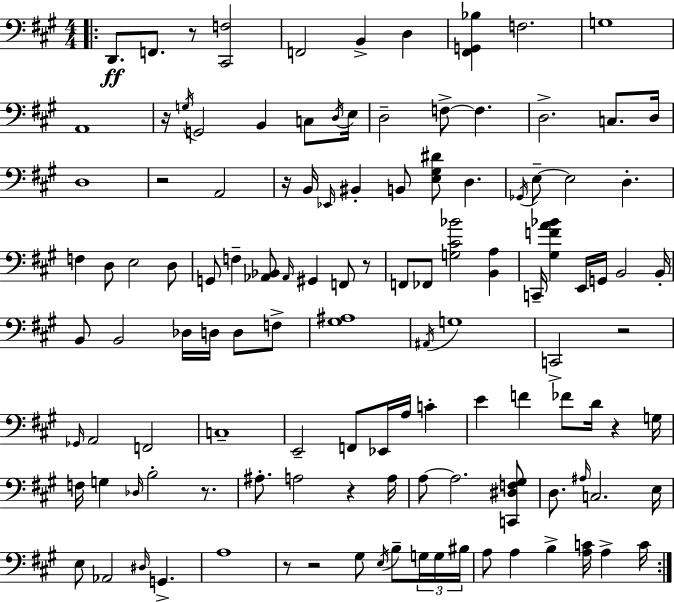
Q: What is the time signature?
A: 4/4